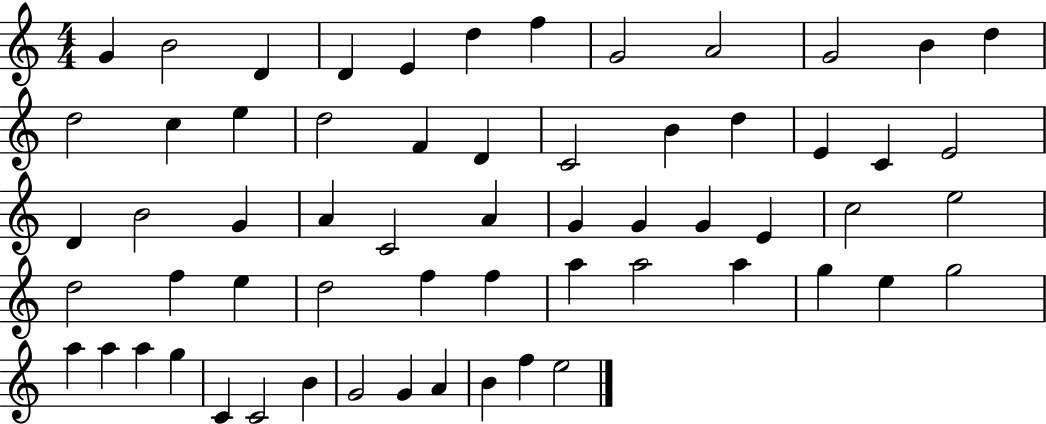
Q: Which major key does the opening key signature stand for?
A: C major